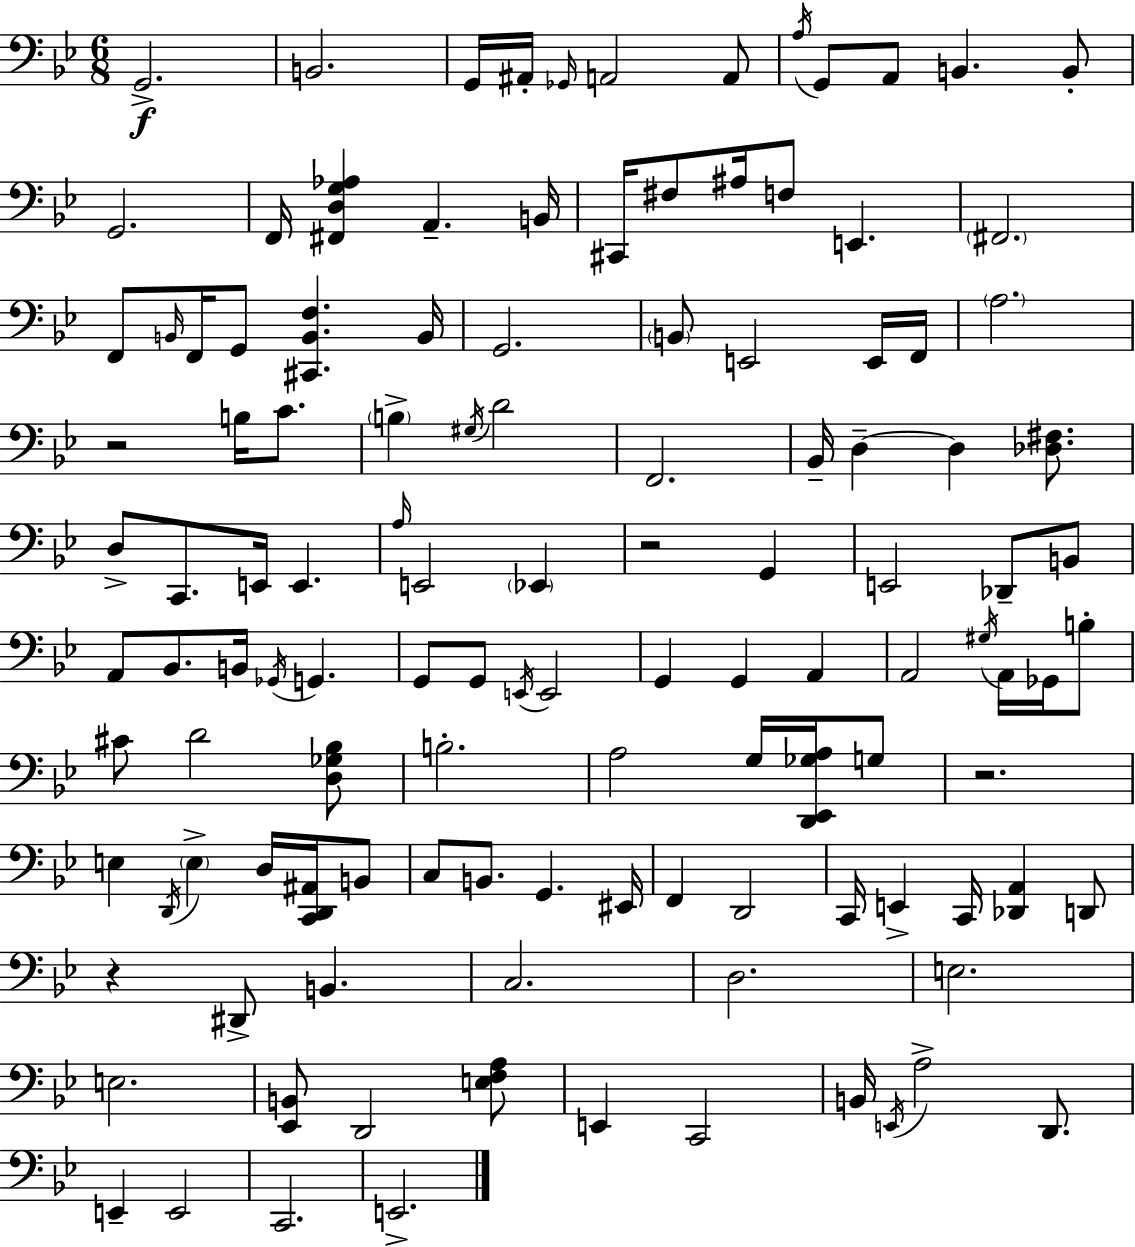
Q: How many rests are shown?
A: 4